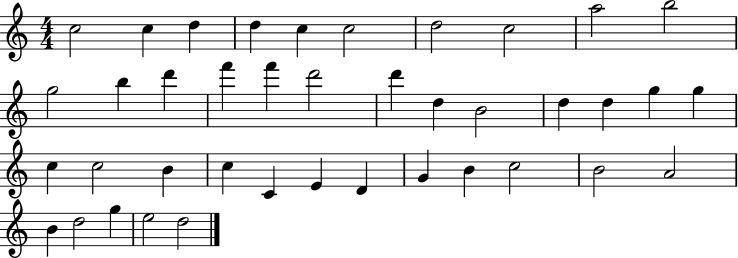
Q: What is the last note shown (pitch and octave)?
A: D5